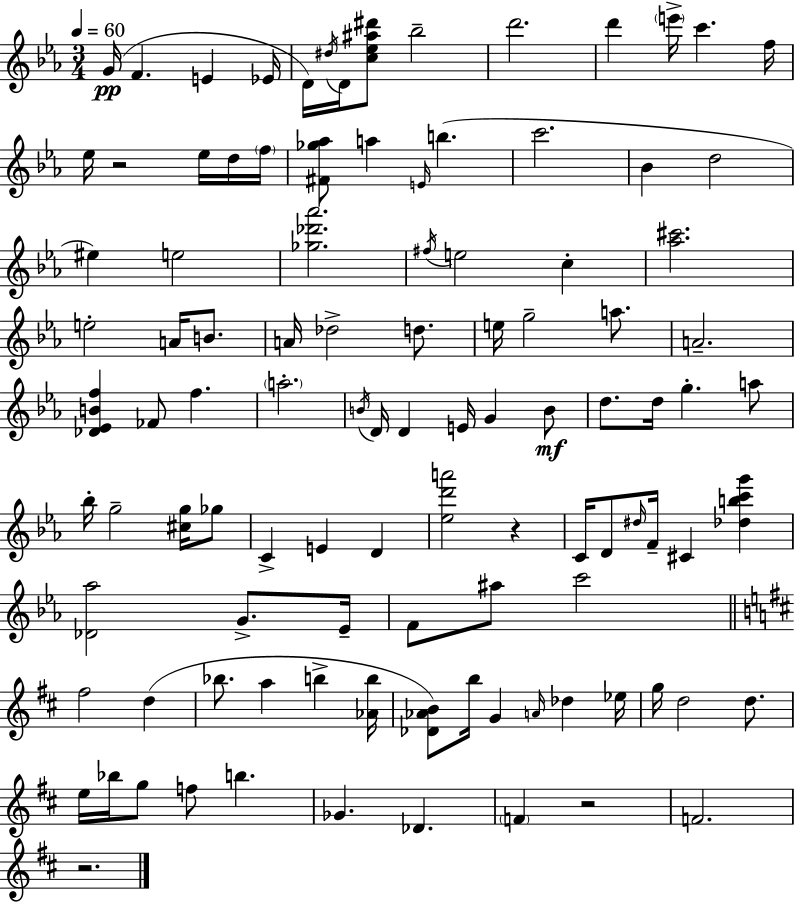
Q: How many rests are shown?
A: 4